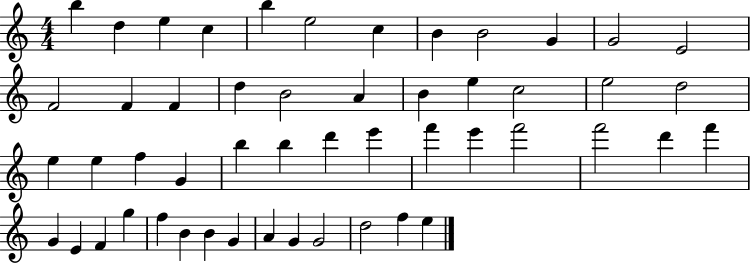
{
  \clef treble
  \numericTimeSignature
  \time 4/4
  \key c \major
  b''4 d''4 e''4 c''4 | b''4 e''2 c''4 | b'4 b'2 g'4 | g'2 e'2 | \break f'2 f'4 f'4 | d''4 b'2 a'4 | b'4 e''4 c''2 | e''2 d''2 | \break e''4 e''4 f''4 g'4 | b''4 b''4 d'''4 e'''4 | f'''4 e'''4 f'''2 | f'''2 d'''4 f'''4 | \break g'4 e'4 f'4 g''4 | f''4 b'4 b'4 g'4 | a'4 g'4 g'2 | d''2 f''4 e''4 | \break \bar "|."
}